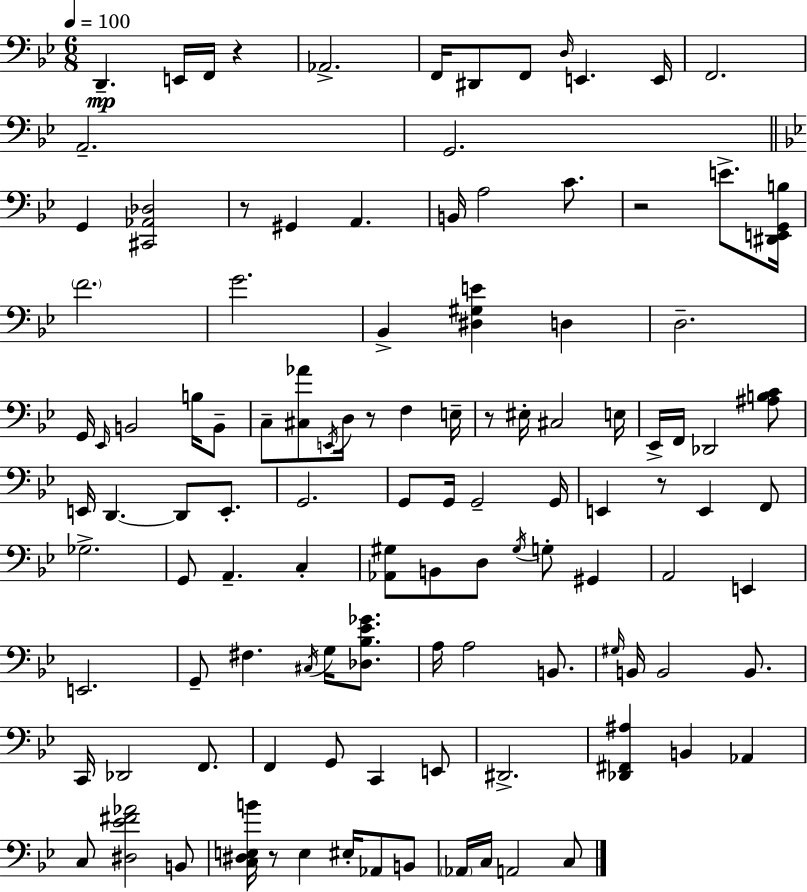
D2/q. E2/s F2/s R/q Ab2/h. F2/s D#2/e F2/e {D3/s} E2/q. E2/s F2/h. A2/h. G2/h. G2/q [C#2,Ab2,Db3]/h R/e G#2/q A2/q. B2/s A3/h C4/e. R/h E4/e. [D#2,E2,G2,B3]/s F4/h. G4/h. Bb2/q [D#3,G#3,E4]/q D3/q D3/h. G2/s {Eb2/s} B2/h B3/s B2/e C3/e [C#3,Ab4]/e {E2/s} D3/s R/e F3/q E3/s R/e E#3/s C#3/h E3/s Eb2/s F2/s Db2/h [A#3,B3,C4]/e E2/s D2/q. D2/e E2/e. G2/h. G2/e G2/s G2/h G2/s E2/q R/e E2/q F2/e Gb3/h. G2/e A2/q. C3/q [Ab2,G#3]/e B2/e D3/e {G#3/s} G3/e G#2/q A2/h E2/q E2/h. G2/e F#3/q. {C#3/s} G3/s [Db3,Bb3,Eb4,Gb4]/e. A3/s A3/h B2/e. {G#3/s} B2/s B2/h B2/e. C2/s Db2/h F2/e. F2/q G2/e C2/q E2/e D#2/h. [Db2,F#2,A#3]/q B2/q Ab2/q C3/e [D#3,Eb4,F#4,Ab4]/h B2/e [C3,D#3,E3,B4]/s R/e E3/q E#3/s Ab2/e B2/e Ab2/s C3/s A2/h C3/e